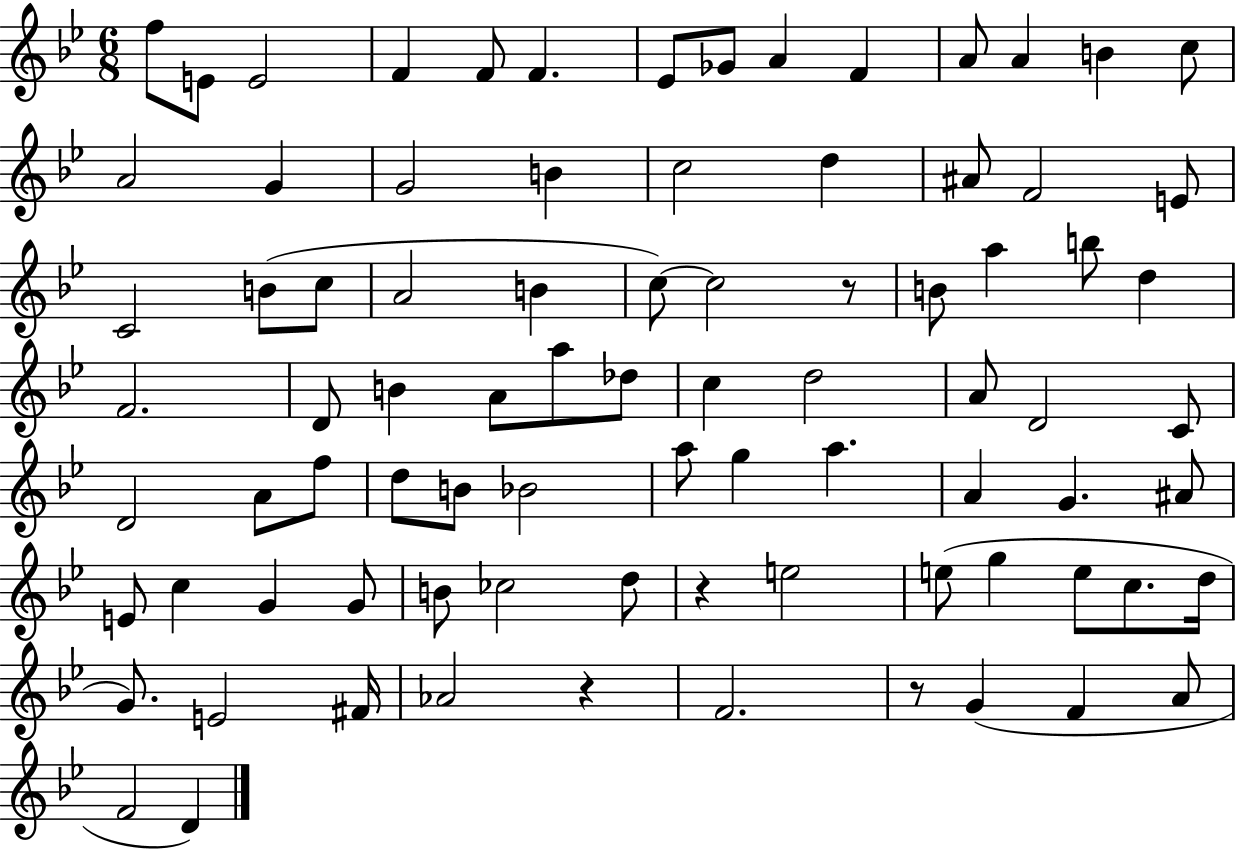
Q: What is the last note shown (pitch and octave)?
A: D4